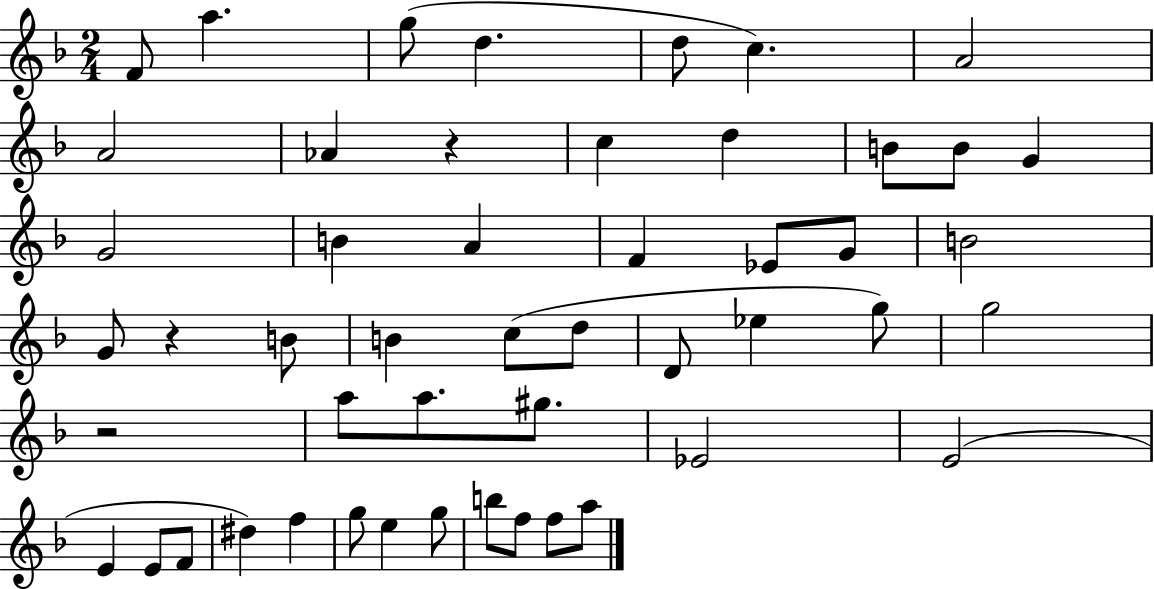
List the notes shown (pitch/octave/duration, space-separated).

F4/e A5/q. G5/e D5/q. D5/e C5/q. A4/h A4/h Ab4/q R/q C5/q D5/q B4/e B4/e G4/q G4/h B4/q A4/q F4/q Eb4/e G4/e B4/h G4/e R/q B4/e B4/q C5/e D5/e D4/e Eb5/q G5/e G5/h R/h A5/e A5/e. G#5/e. Eb4/h E4/h E4/q E4/e F4/e D#5/q F5/q G5/e E5/q G5/e B5/e F5/e F5/e A5/e